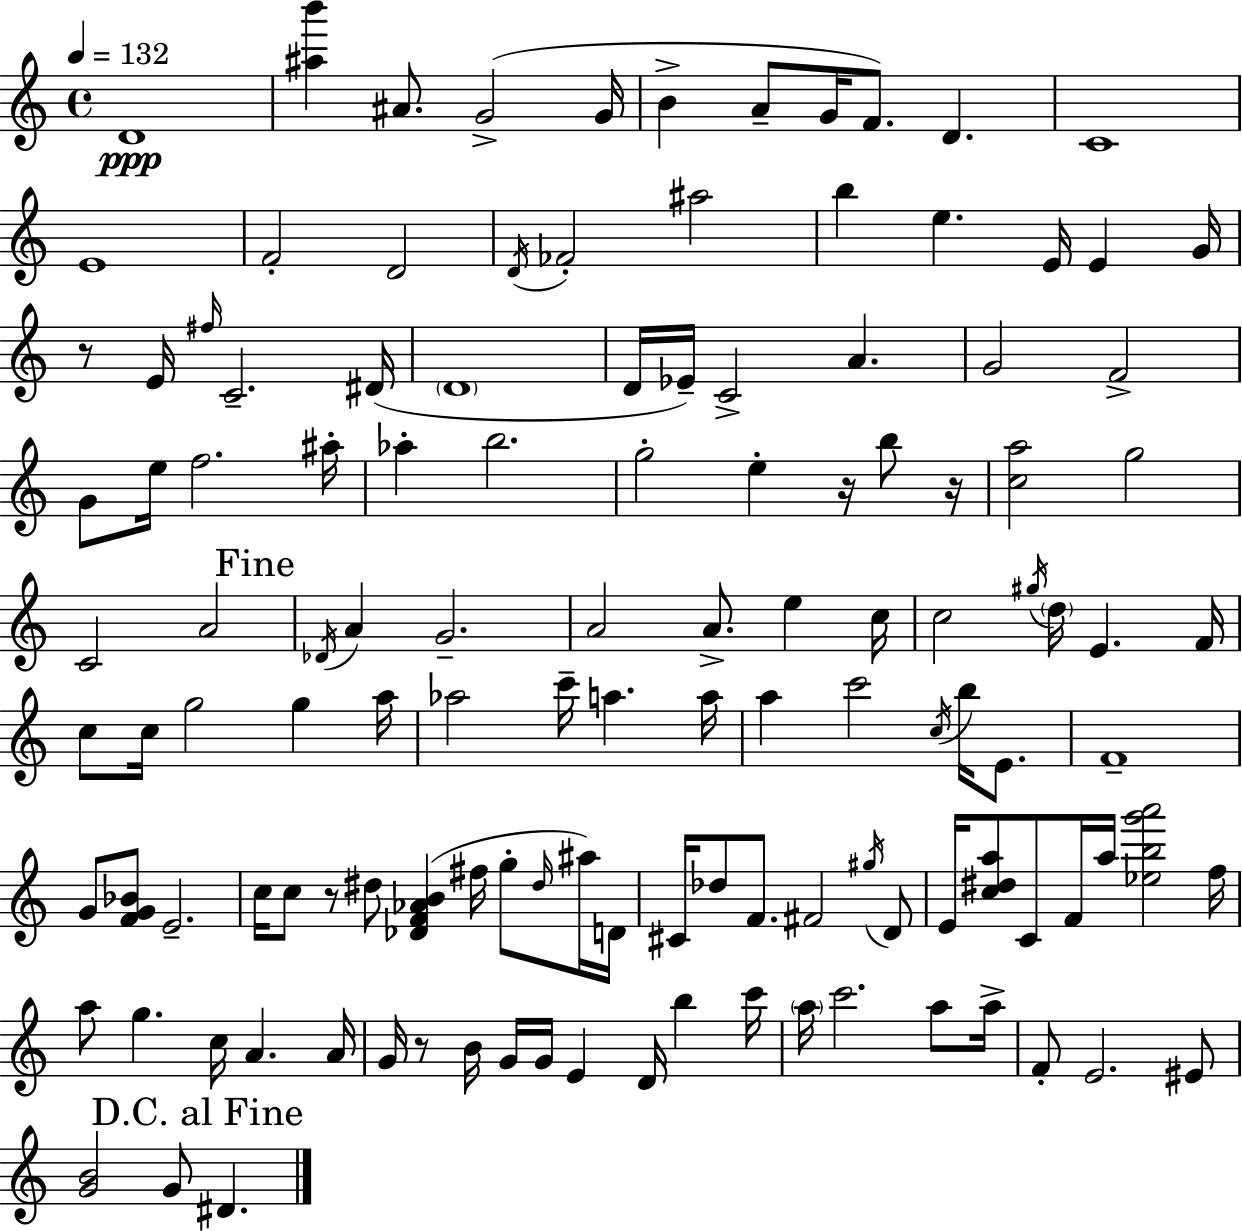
D4/w [A#5,B6]/q A#4/e. G4/h G4/s B4/q A4/e G4/s F4/e. D4/q. C4/w E4/w F4/h D4/h {D4/s} Fb4/h A#5/h B5/q E5/q. E4/s E4/q G4/s R/e E4/s {F#5/s} C4/h. D#4/s D4/w D4/s Eb4/s C4/h A4/q. G4/h F4/h G4/e E5/s F5/h. A#5/s Ab5/q B5/h. G5/h E5/q R/s B5/e R/s [C5,A5]/h G5/h C4/h A4/h {Db4/s} A4/q G4/h. A4/h A4/e. E5/q C5/s C5/h {G#5/s} D5/s E4/q. F4/s C5/e C5/s G5/h G5/q A5/s Ab5/h C6/s A5/q. A5/s A5/q C6/h {C5/s} B5/s E4/e. F4/w G4/e [F4,G4,Bb4]/e E4/h. C5/s C5/e R/e D#5/e [Db4,F4,Ab4,B4]/q F#5/s G5/e {D#5/s} A#5/s D4/s C#4/s Db5/e F4/e. F#4/h {G#5/s} D4/e E4/s [C5,D#5,A5]/e C4/e F4/s A5/s [Eb5,B5,G6,A6]/h F5/s A5/e G5/q. C5/s A4/q. A4/s G4/s R/e B4/s G4/s G4/s E4/q D4/s B5/q C6/s A5/s C6/h. A5/e A5/s F4/e E4/h. E#4/e [G4,B4]/h G4/e D#4/q.